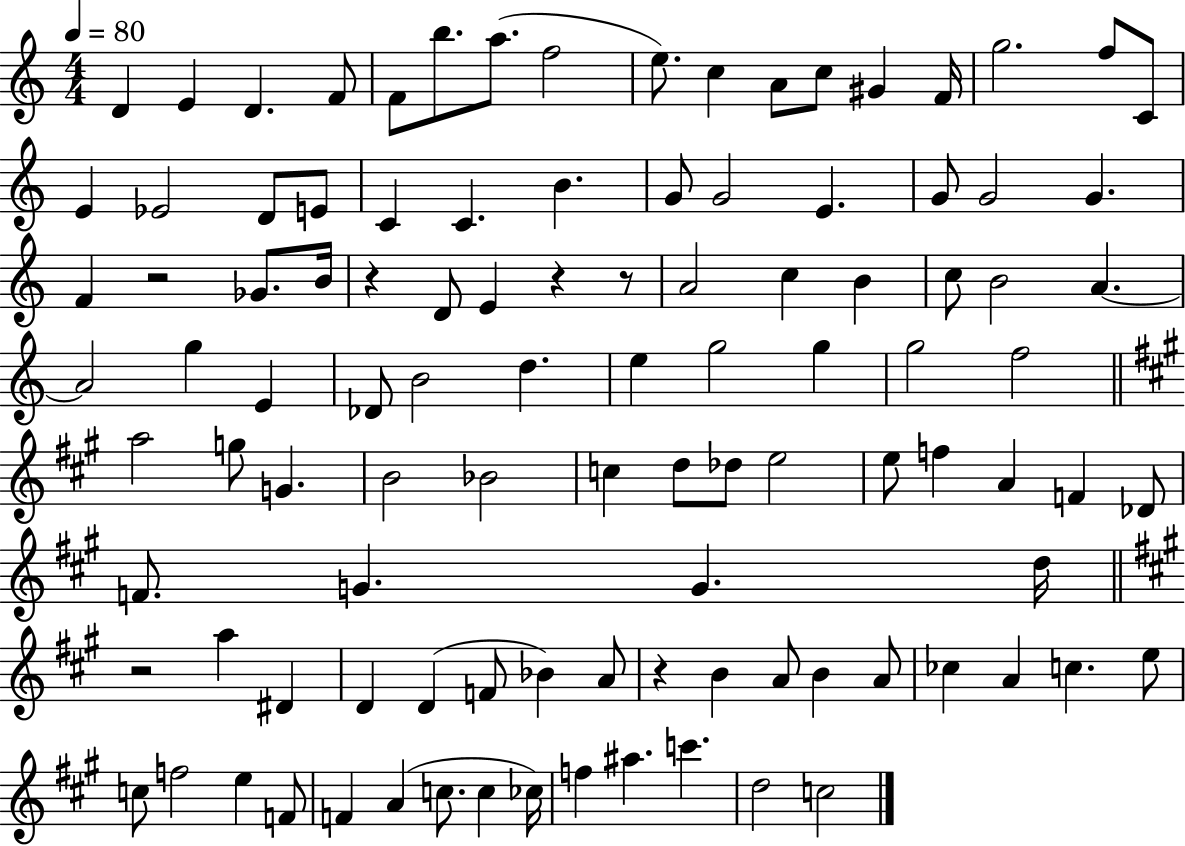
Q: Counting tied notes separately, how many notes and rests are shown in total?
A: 105